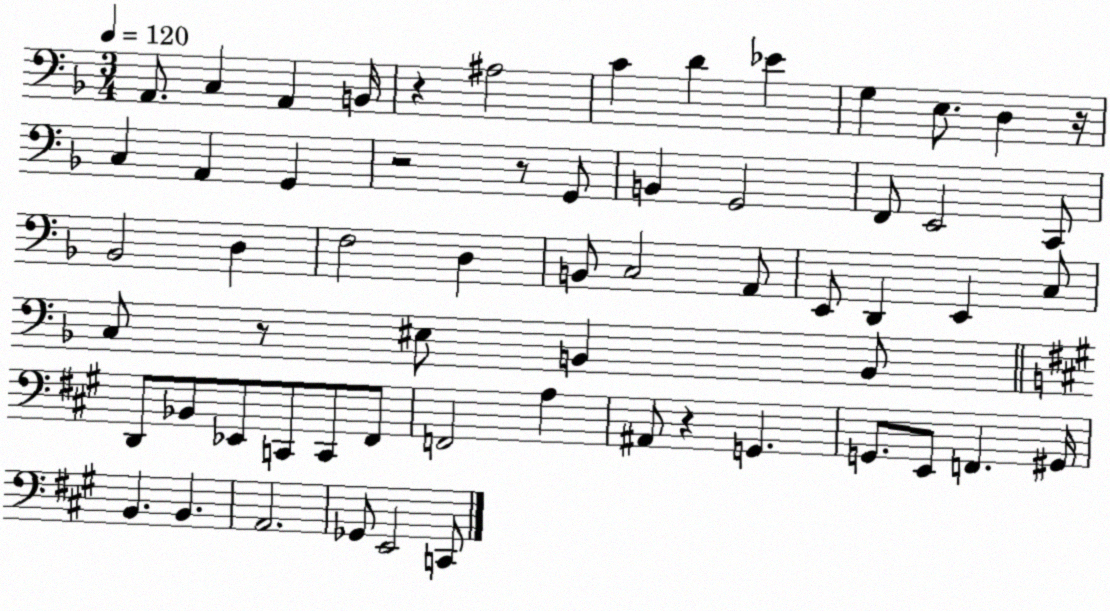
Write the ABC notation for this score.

X:1
T:
M:3/4
L:1/8
Q:1/4=120
K:F clef=bass
A,,3/2 C,2 A,,2 =B,,/2 | z2 ^A,4 | C2 D2 _E2 | G,2 E,3/2 D,2 z/2 |
C,2 A,,2 G,,2 | z4 z G,, | =B,,2 G,,4 | F,, E,,4 C,, |
B,,4 D,2 | F,4 D,2 | =B,, C,4 A,, | E,, D,,2 E,,2 C, |
C, z ^E, =B,,2 =B,, ||
K:A clef=bass
D,, _B,, _E,, =C,, =C,, F,, | =F,,4 A,2 | ^A,, z2 =G,,3 | =G,,3/2 E,, =F,,3 ^G,,/2 |
B,,3 B,,3 | A,,6 | _G,, E,,4 =C,, |]